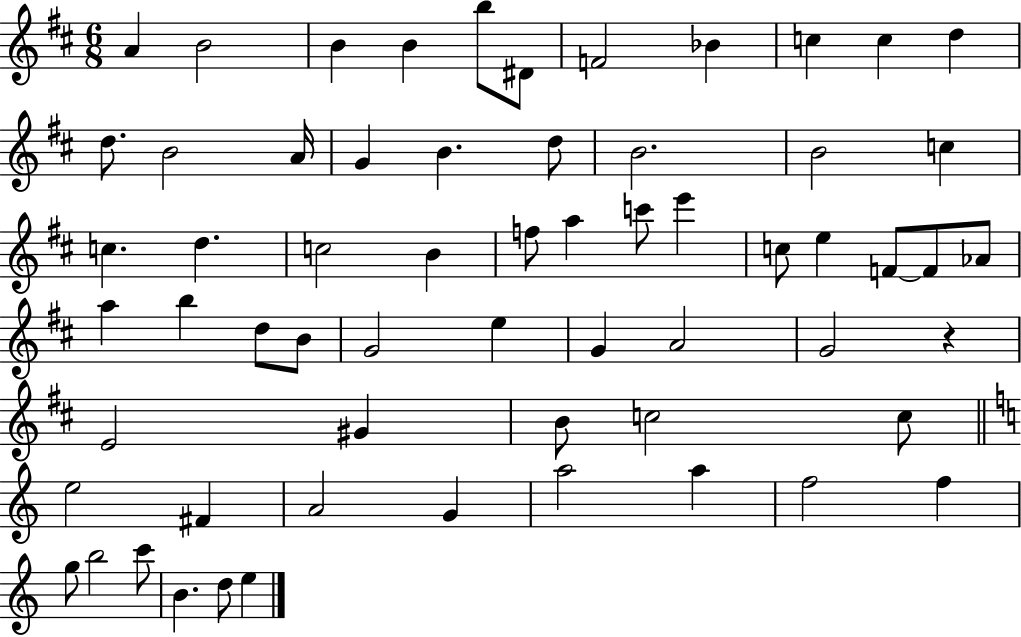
{
  \clef treble
  \numericTimeSignature
  \time 6/8
  \key d \major
  a'4 b'2 | b'4 b'4 b''8 dis'8 | f'2 bes'4 | c''4 c''4 d''4 | \break d''8. b'2 a'16 | g'4 b'4. d''8 | b'2. | b'2 c''4 | \break c''4. d''4. | c''2 b'4 | f''8 a''4 c'''8 e'''4 | c''8 e''4 f'8~ f'8 aes'8 | \break a''4 b''4 d''8 b'8 | g'2 e''4 | g'4 a'2 | g'2 r4 | \break e'2 gis'4 | b'8 c''2 c''8 | \bar "||" \break \key c \major e''2 fis'4 | a'2 g'4 | a''2 a''4 | f''2 f''4 | \break g''8 b''2 c'''8 | b'4. d''8 e''4 | \bar "|."
}